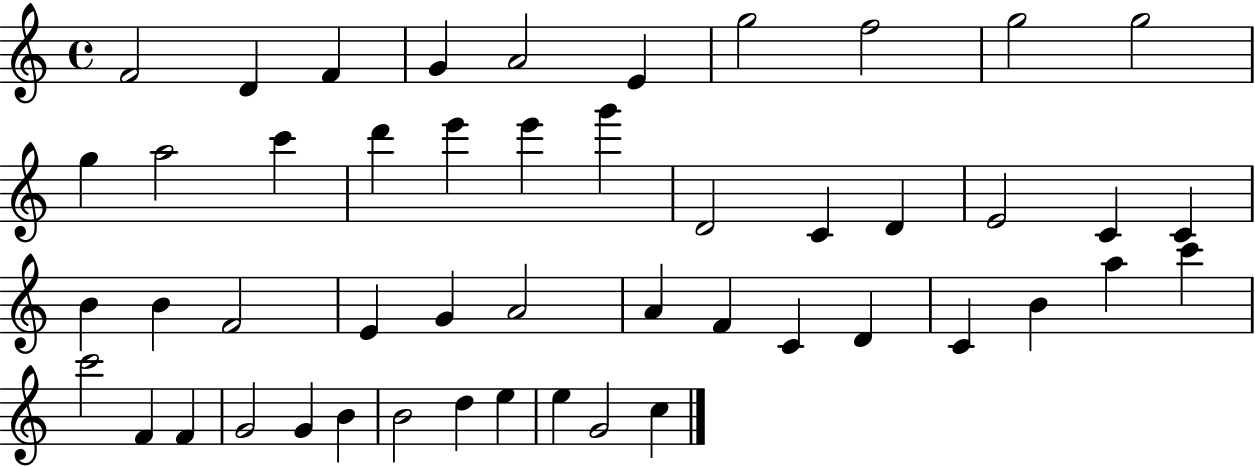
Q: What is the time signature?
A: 4/4